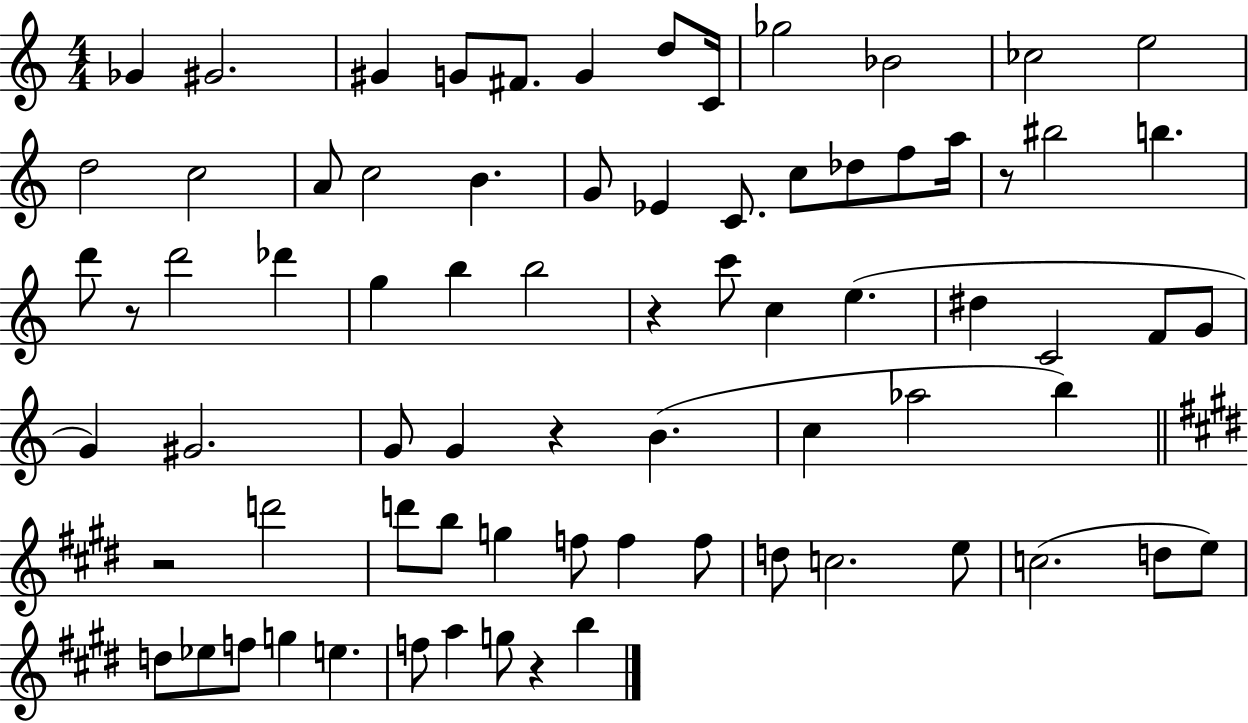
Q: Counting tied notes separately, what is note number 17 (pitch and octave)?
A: B4